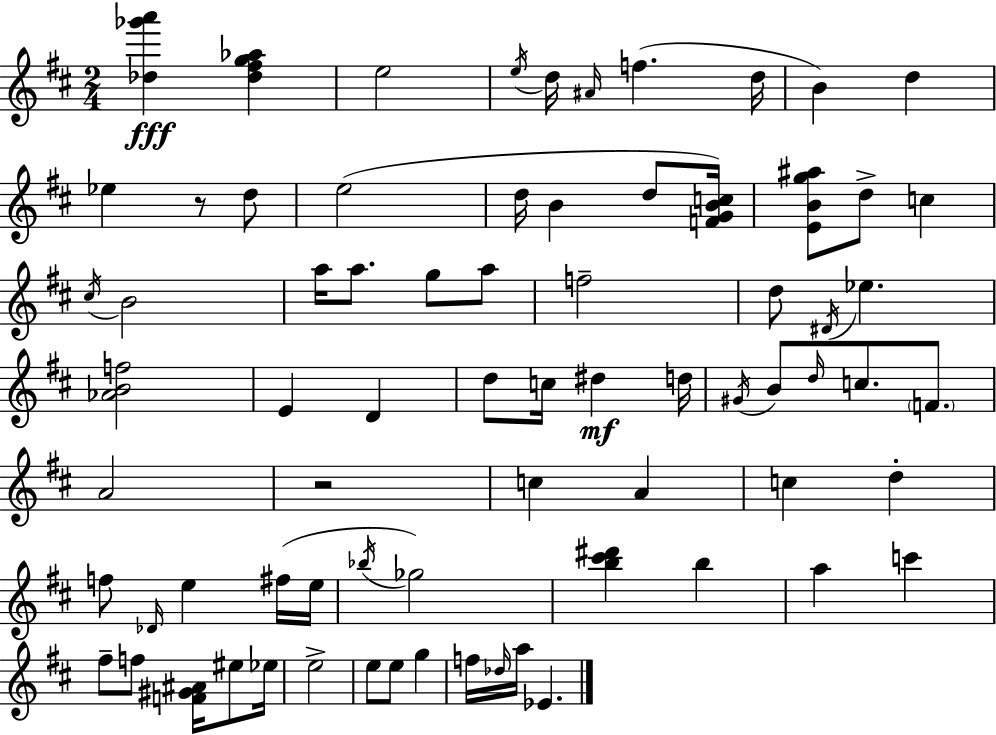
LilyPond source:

{
  \clef treble
  \numericTimeSignature
  \time 2/4
  \key d \major
  <des'' ges''' a'''>4\fff <des'' fis'' g'' aes''>4 | e''2 | \acciaccatura { e''16 } d''16 \grace { ais'16 }( f''4. d''16 | b'4) d''4 | \break ees''4 r8 d''8 | e''2( | d''16 b'4 d''8 <f' g' b' c''>16) | <e' b' g'' ais''>8 d''8-> c''4 | \break \acciaccatura { cis''16 } b'2 | a''16 a''8. g''8 a''8 | f''2-- | d''8 \acciaccatura { dis'16 } ees''4. | \break <aes' b' f''>2 | e'4 d'4 | d''8 c''16 dis''4\mf d''16 | \acciaccatura { gis'16 } b'8 \grace { d''16 } c''8. \parenthesize f'8. | \break a'2 | r2 | c''4 a'4 | c''4 d''4-. | \break f''8 \grace { des'16 } e''4 fis''16( e''16 | \acciaccatura { bes''16 } ges''2) | <b'' cis''' dis'''>4 b''4 | a''4 c'''4 | \break fis''8-- f''8 <f' gis' ais'>16 eis''8 ees''16 | e''2-> | e''8 e''8 g''4 | f''16 \grace { des''16 } a''16 ees'4. | \break \bar "|."
}